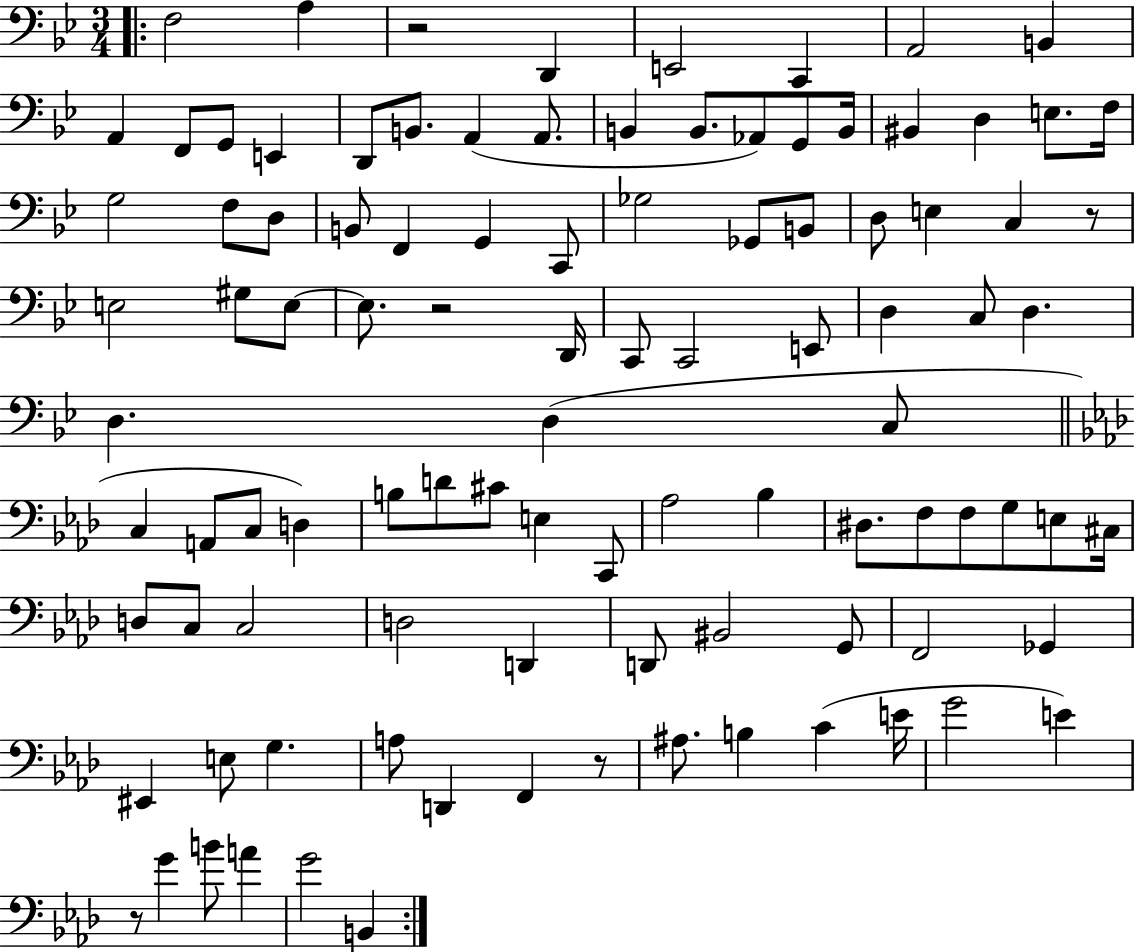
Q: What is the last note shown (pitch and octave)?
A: B2